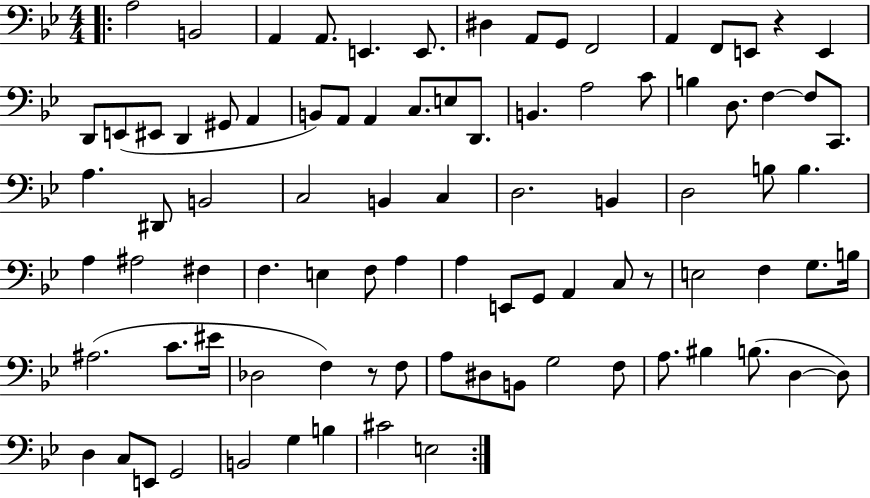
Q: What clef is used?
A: bass